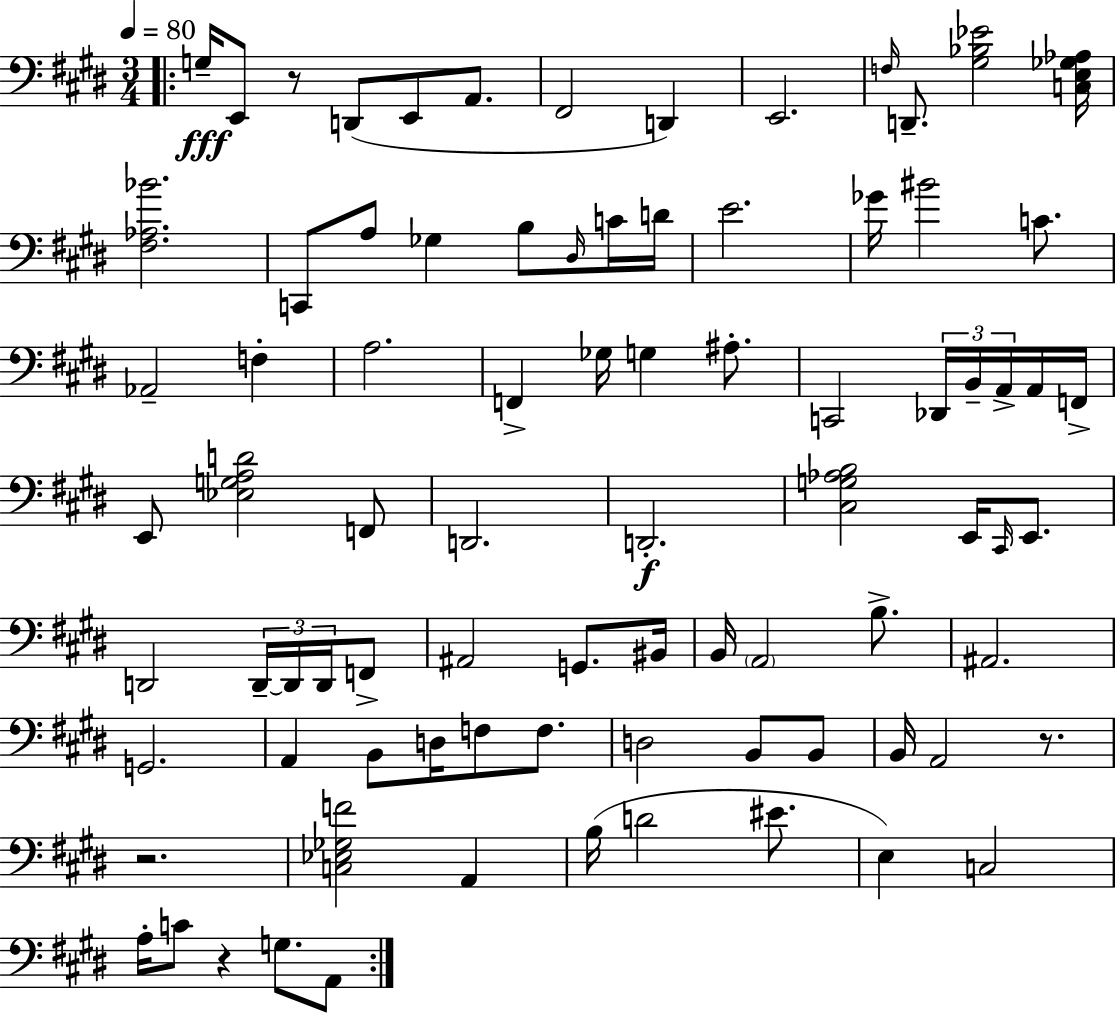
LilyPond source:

{
  \clef bass
  \numericTimeSignature
  \time 3/4
  \key e \major
  \tempo 4 = 80
  \repeat volta 2 { \bar ".|:" g16--\fff e,8 r8 d,8( e,8 a,8. | fis,2 d,4) | e,2. | \grace { f16 } d,8.-- <gis bes ees'>2 <c e ges aes>16 | \break <fis aes bes'>2. | c,8 a8 ges4 b8 \grace { dis16 } c'16 d'16 | e'2. | ges'16 bis'2 c'8. | \break aes,2-- f4-. | a2. | f,4-> ges16 g4 ais8.-. | c,2 \tuplet 3/2 { des,16 b,16-- a,16-> } a,16 f,16-> | \break e,8 <ees g a d'>2 f,8 | d,2. | d,2.-.\f | <cis g aes b>2 e,16 \grace { cis,16 } e,8. | \break d,2 \tuplet 3/2 { d,16--~ d,16 d,16 } f,8-> | ais,2 g,8. bis,16 | b,16 \parenthesize a,2 b8.-> | ais,2. | \break g,2. | a,4 b,8 d16 f8 f8. | d2 b,8 b,8 | b,16 a,2 r8. | \break r2. | <c ees ges f'>2 a,4 | b16( d'2 eis'8. | e4) c2 | \break a16-. c'8 r4 g8. a,8 | }
}